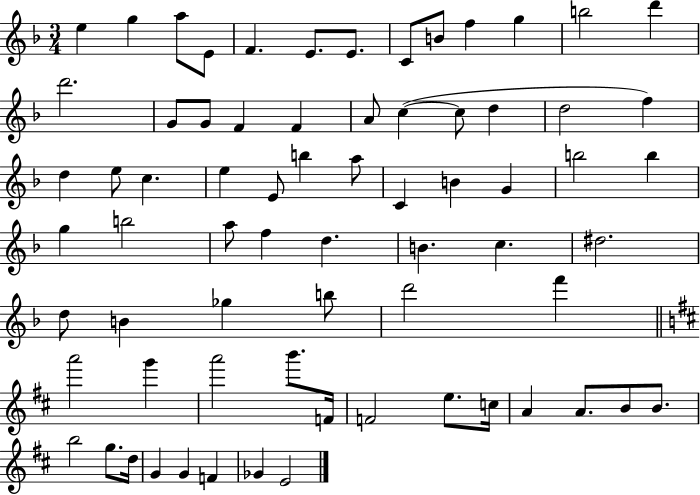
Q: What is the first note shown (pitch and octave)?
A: E5